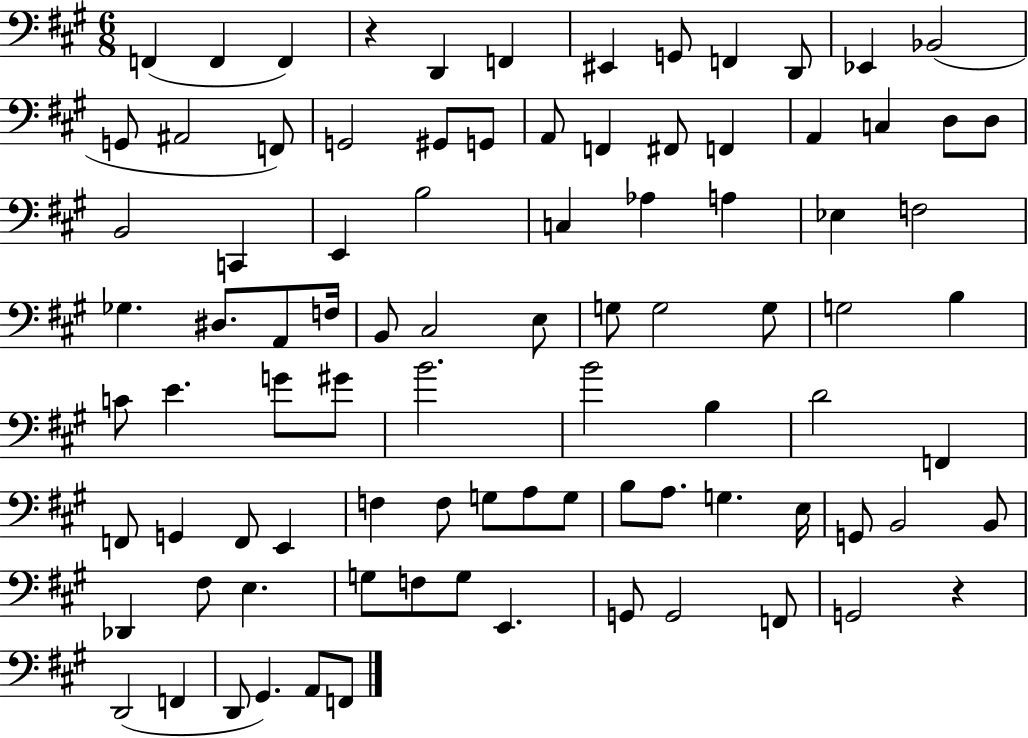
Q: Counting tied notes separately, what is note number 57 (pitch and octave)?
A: G2